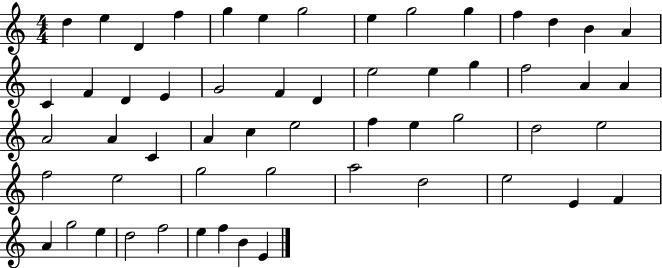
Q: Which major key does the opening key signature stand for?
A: C major